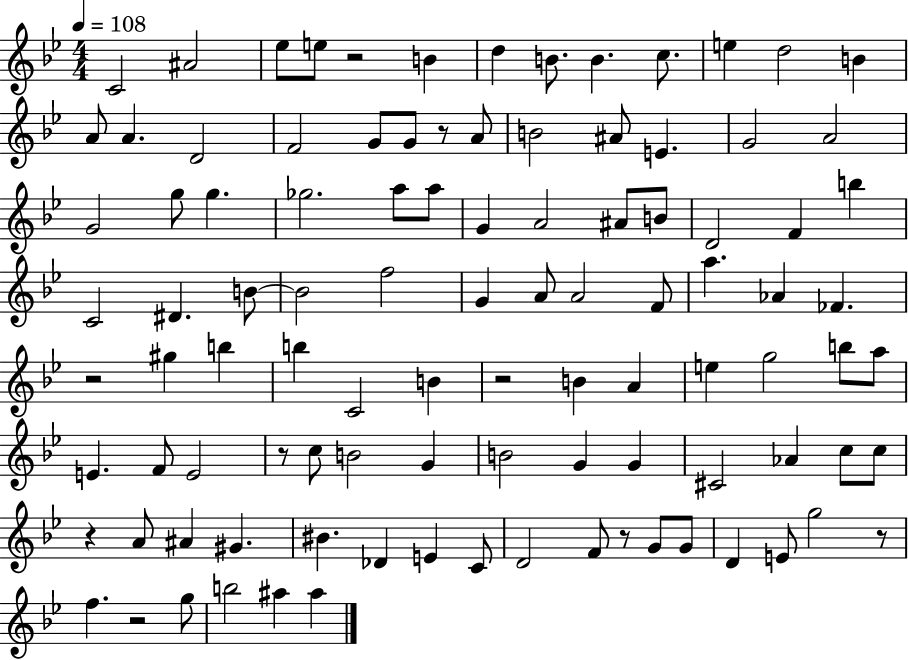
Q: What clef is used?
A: treble